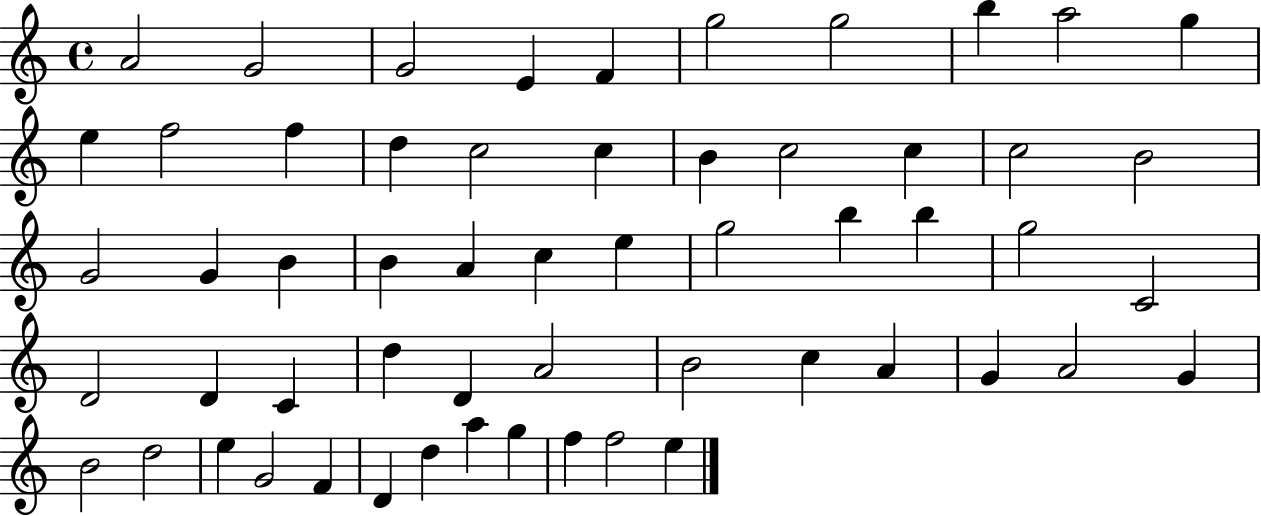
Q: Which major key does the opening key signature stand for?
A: C major